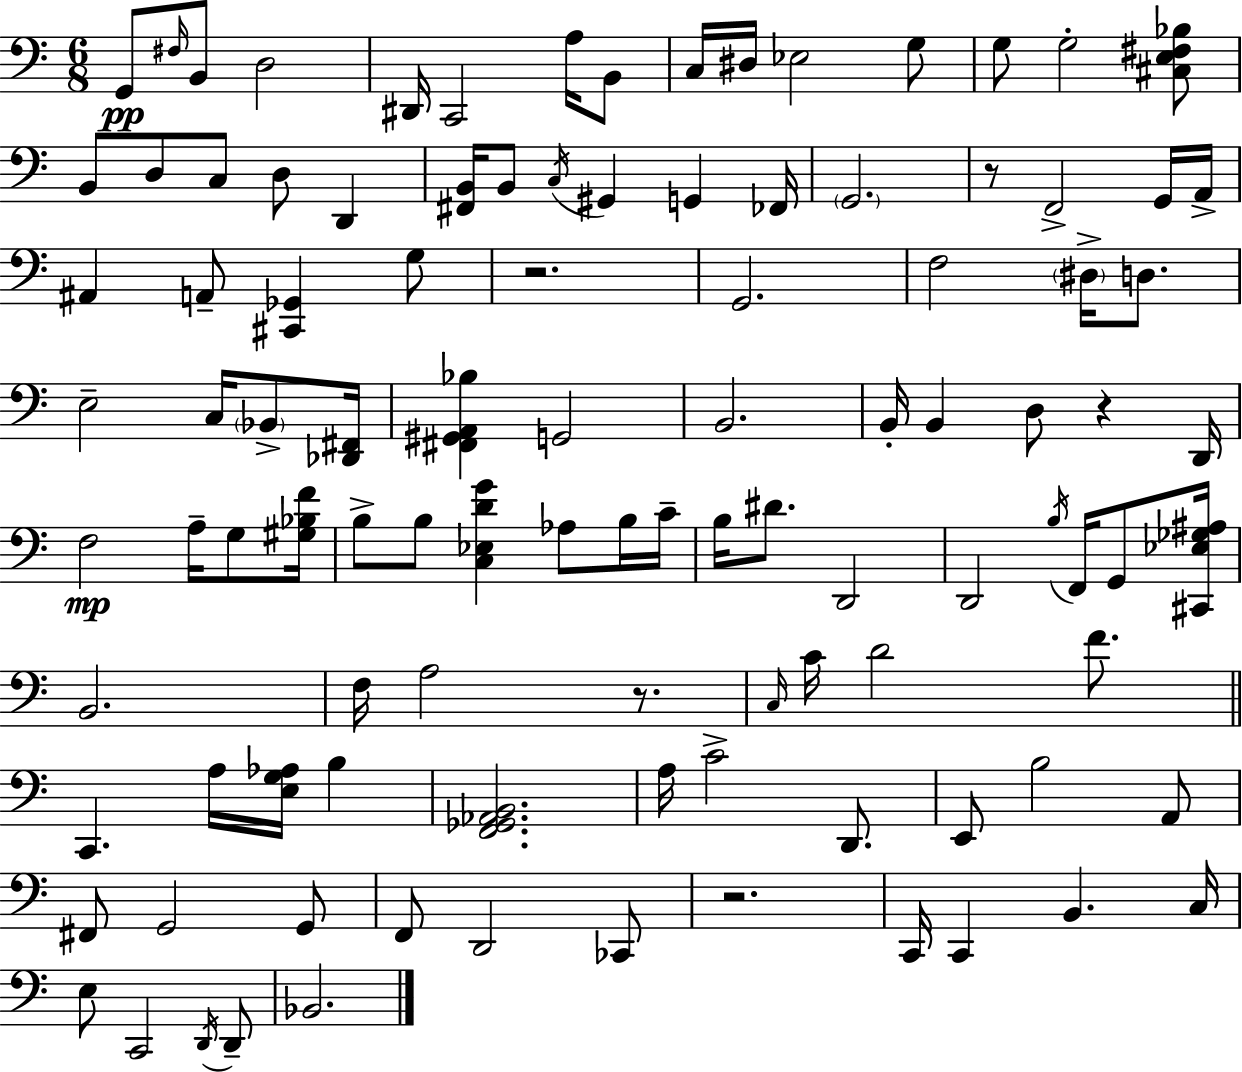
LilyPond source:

{
  \clef bass
  \numericTimeSignature
  \time 6/8
  \key c \major
  g,8\pp \grace { fis16 } b,8 d2 | dis,16 c,2 a16 b,8 | c16 dis16 ees2 g8 | g8 g2-. <cis e fis bes>8 | \break b,8 d8 c8 d8 d,4 | <fis, b,>16 b,8 \acciaccatura { c16 } gis,4 g,4 fes,16 | \parenthesize g,2. | r8 f,2-> g,16 a,16-> | \break ais,4 a,8-- <cis, ges,>4 g8 | r2. | g,2. | f2 \parenthesize dis16-> d8. | \break e2-- c16 \parenthesize bes,8-> <des, fis,>16 | <fis, gis, a, bes>4 g,2 | b,2. | b,16-. b,4 d8 r4 d,16 | \break f2\mp a16-- g8 <gis bes f'>16 | b8-> b8 <c ees d' g'>4 aes8 b16 c'16-- | b16 dis'8. d,2 | d,2 \acciaccatura { b16 } f,16 g,8 <cis, ees ges ais>16 | \break b,2. | f16 a2 r8. | \grace { c16 } c'16 d'2 f'8. | \bar "||" \break \key a \minor c,4. a16 <e g aes>16 b4 | <f, ges, aes, b,>2. | a16 c'2-> d,8. | e,8 b2 a,8 | \break fis,8 g,2 g,8 | f,8 d,2 ces,8 | r2. | c,16 c,4 b,4. c16 | \break e8 c,2 \acciaccatura { d,16 } d,8-- | bes,2. | \bar "|."
}